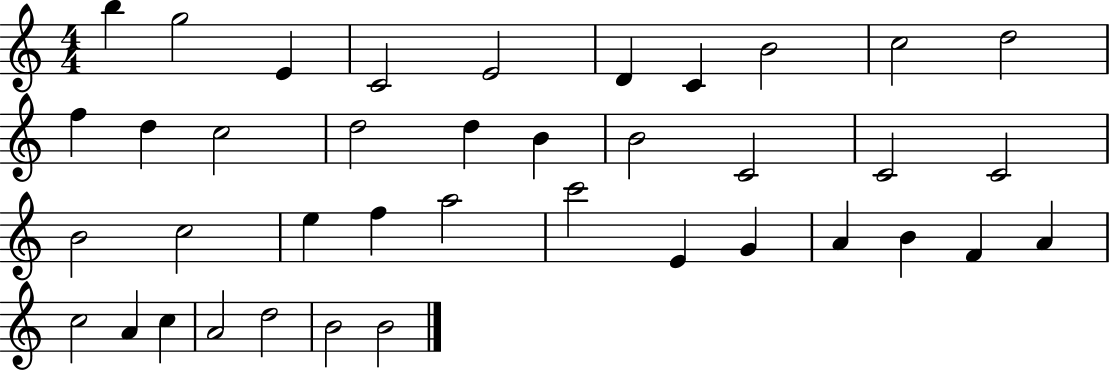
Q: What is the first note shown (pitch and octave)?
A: B5